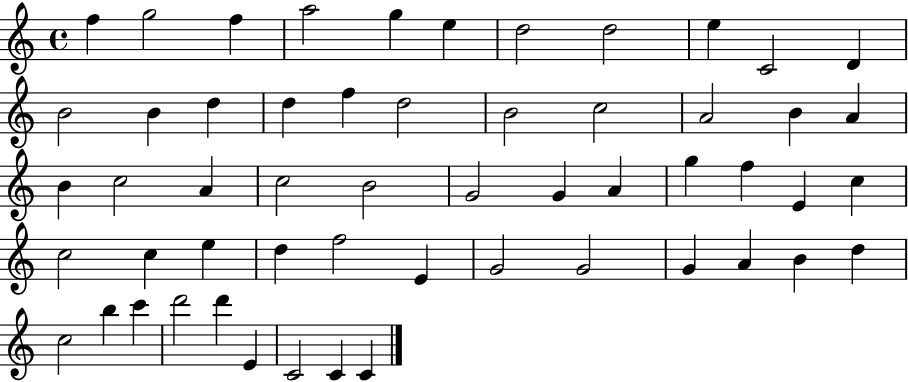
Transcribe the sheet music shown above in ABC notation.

X:1
T:
M:C
L:1/8
K:C
f2 g4 f2 | a4 g2 e2 | d4 d4 | e2 C4 D2 |
B4 B2 d2 | d2 f2 d4 | B4 c4 | A4 B2 A2 |
B2 c4 A2 | c4 B4 | G4 G2 A2 | g2 f2 E2 c2 |
c4 c2 e2 | d2 f4 E2 | G4 G4 | G2 A2 B2 d2 |
c4 b2 c'2 | d'4 d'2 E2 | C4 C2 C2 |]